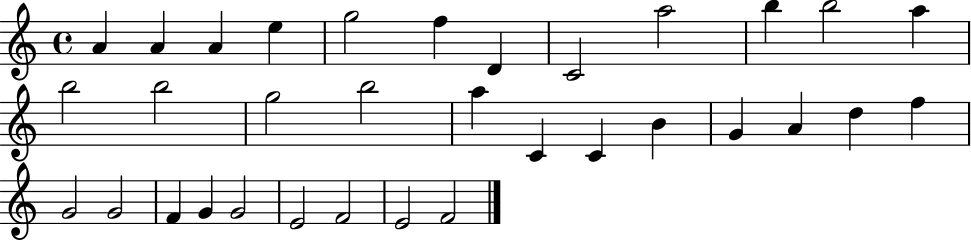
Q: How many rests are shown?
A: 0